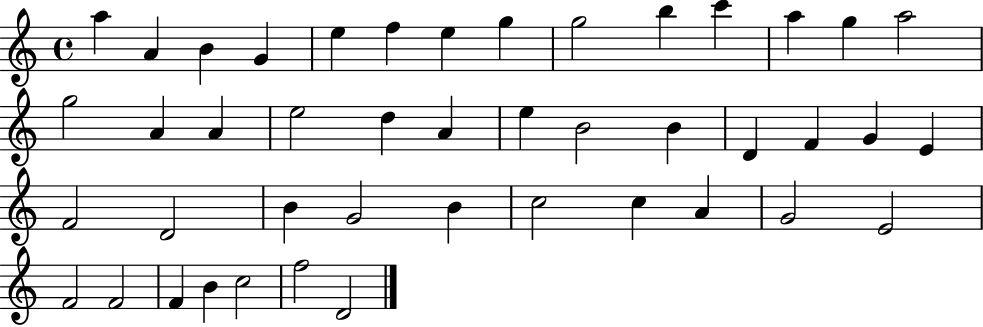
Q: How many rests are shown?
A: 0